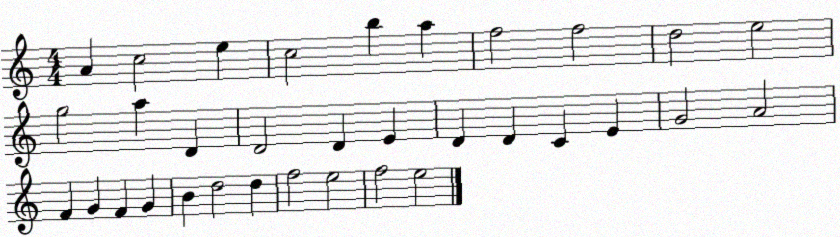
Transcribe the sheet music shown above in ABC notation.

X:1
T:
M:4/4
L:1/8
K:C
A2 c4 e2 | c4 b2 a2 | f4 f4 | d4 e4 |
g4 a2 D2 | D4 D2 E2 | D2 D2 C2 E2 | G4 A4 |
F2 G2 F2 G2 | B2 d4 d2 | f4 e4 | f4 e4 |]